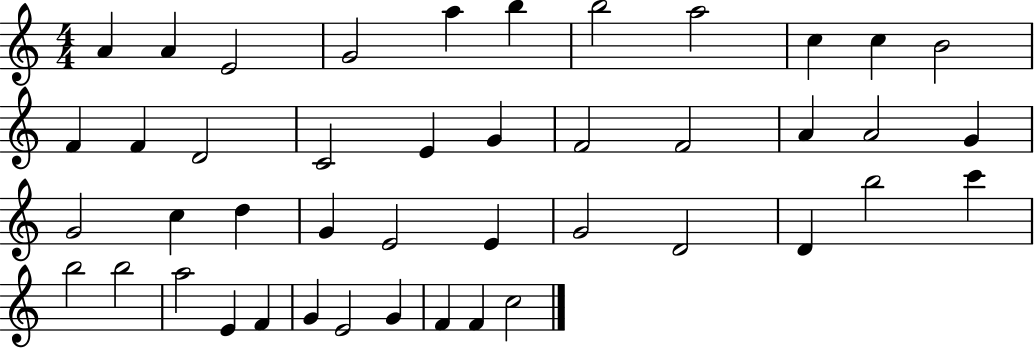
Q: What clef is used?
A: treble